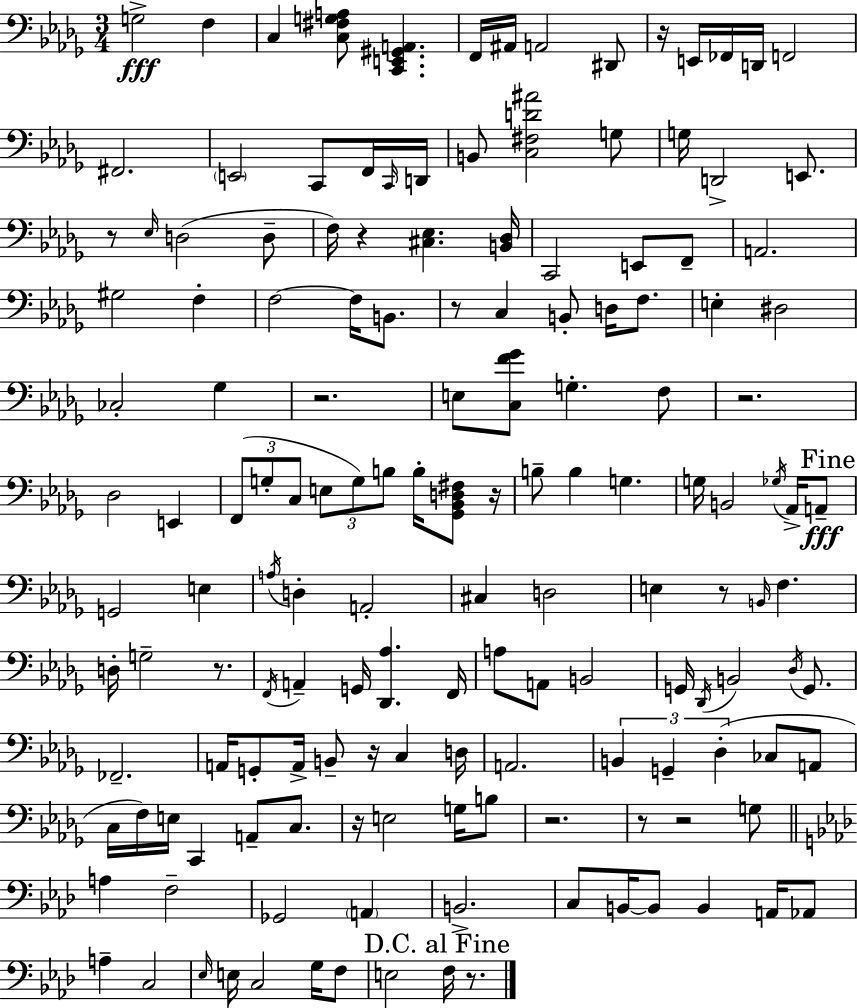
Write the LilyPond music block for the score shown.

{
  \clef bass
  \numericTimeSignature
  \time 3/4
  \key bes \minor
  g2->\fff f4 | c4 <c fis g a>8 <c, e, gis, a,>4. | f,16 ais,16 a,2 dis,8 | r16 e,16 fes,16 d,16 f,2 | \break fis,2. | \parenthesize e,2 c,8 f,16 \grace { c,16 } d,16 | b,8 <c fis d' ais'>2 g8 | g16 d,2-> e,8. | \break r8 \grace { ees16 }( d2 d8-- | f16) r4 <cis ees>4. <b, des>16 | c,2 e,8 f,8-- | a,2. | \break gis2 f4-. | f2~ f16 b,8. | r8 c4 b,8-. d16 f8. | e4-. dis2 | \break ces2-. ges4 | r2. | e8 <c f' ges'>8 g4.-. f8 | r2. | \break des2 e,4 | \tuplet 3/2 { f,8( g8-. c8 } \tuplet 3/2 { e8 g8) b8 } b16-. <ges, bes, d fis>8 r16 | b8-- b4 g4. | g16 b,2 \acciaccatura { ges16 } aes,16-> a,8--\fff | \break \once \override Score.RehearsalMark.break-visibility = #begin-of-line-invisible \once \override Score.RehearsalMark.self-alignment-X = #RIGHT \mark "Fine" g,2 e4 | \acciaccatura { a16 } d4-. a,2-. | cis4 d2 | e4 r8 \grace { b,16 } f4. | \break d16-. g2-- r8. | \acciaccatura { f,16 } a,4-- g,16 <des, aes>4. f,16 | a8 a,8 b,2 | g,16 \acciaccatura { des,16 } b,2 \acciaccatura { des16 } g,8. | \break fes,2.-- | a,16 g,8-. a,16-> b,8-- r16 c4 d16 | a,2. | \tuplet 3/2 { b,4 g,4-- des4-.( } ces8 a,8 | \break c16 f16) e16 c,4 a,8-- c8. | r16 e2 g16 b8 | r2. | r8 r2 g8 | \break \bar "||" \break \key f \minor a4 f2-- | ges,2 \parenthesize a,4 | b,2.-> | c8 b,16~ b,8 b,4 a,16 aes,8 | \break a4-- c2 | \grace { ees16 } e16 c2 g16 f8 | e2 f16 r8. | \once \override Score.RehearsalMark.break-visibility = #begin-of-line-invisible \once \override Score.RehearsalMark.self-alignment-X = #RIGHT \mark "D.C. al Fine" \bar "|."
}